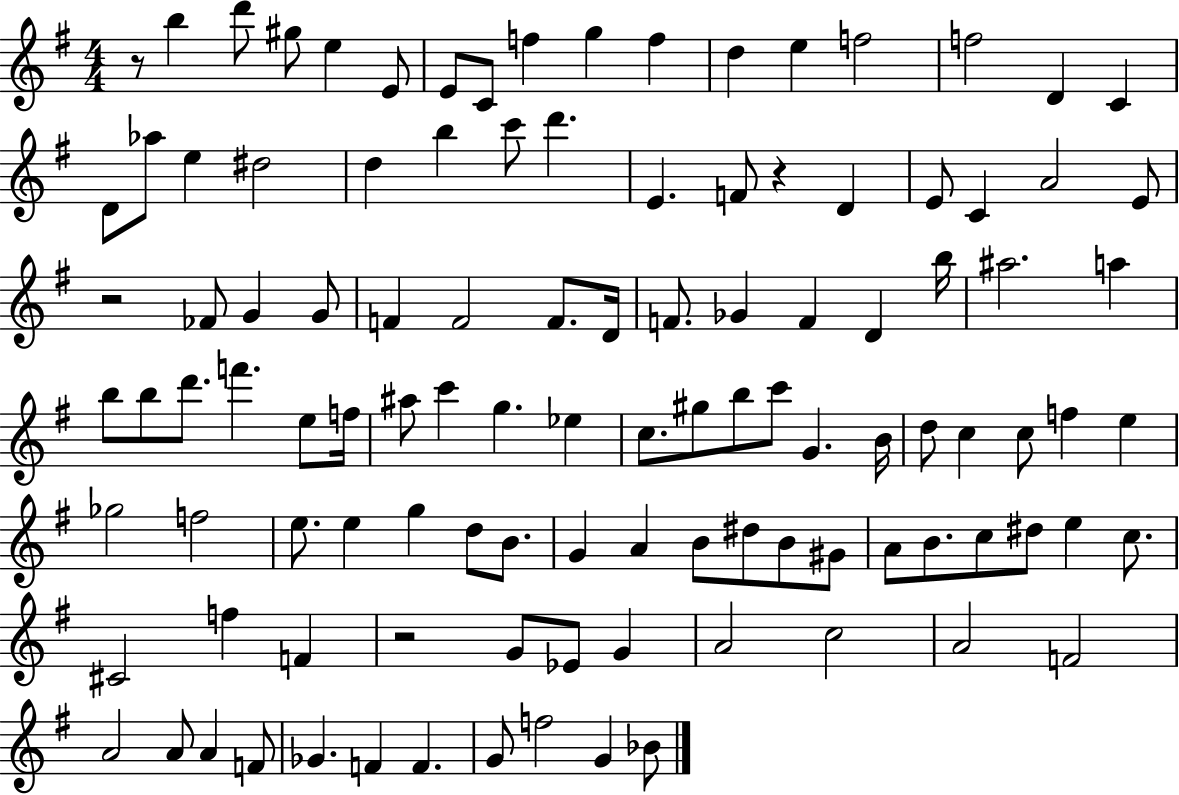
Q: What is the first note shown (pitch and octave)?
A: B5